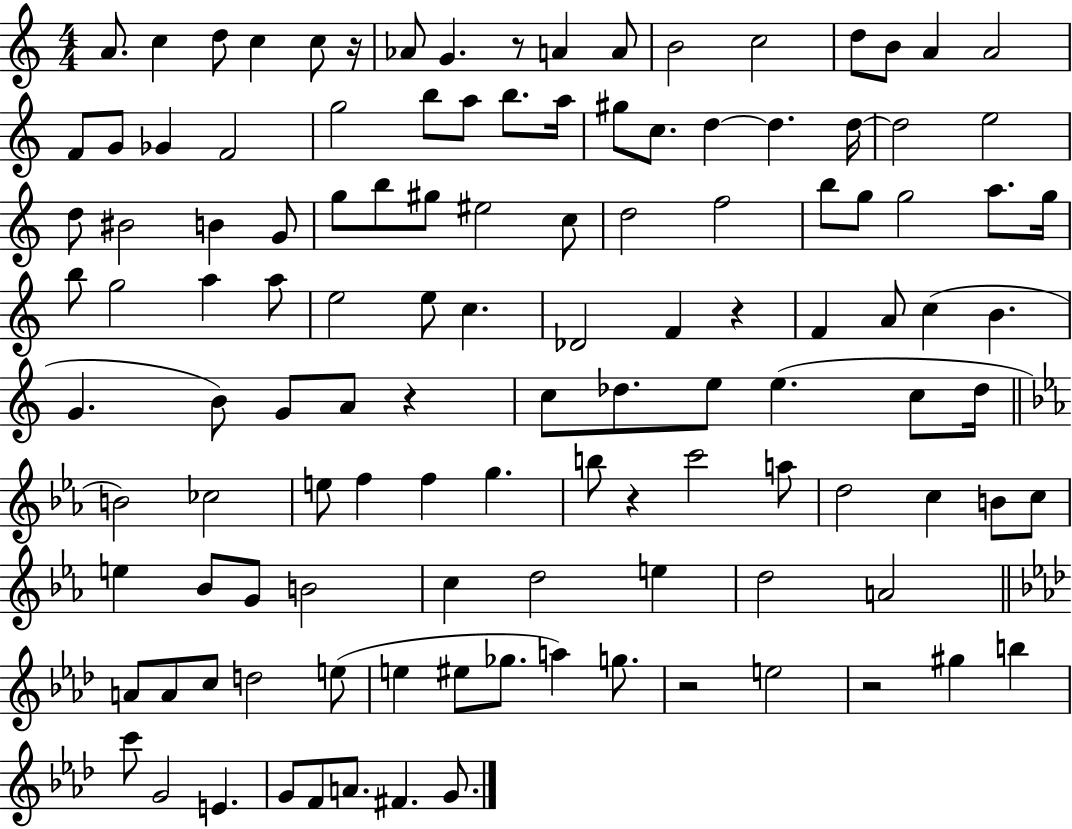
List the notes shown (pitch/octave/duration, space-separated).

A4/e. C5/q D5/e C5/q C5/e R/s Ab4/e G4/q. R/e A4/q A4/e B4/h C5/h D5/e B4/e A4/q A4/h F4/e G4/e Gb4/q F4/h G5/h B5/e A5/e B5/e. A5/s G#5/e C5/e. D5/q D5/q. D5/s D5/h E5/h D5/e B#4/h B4/q G4/e G5/e B5/e G#5/e E#5/h C5/e D5/h F5/h B5/e G5/e G5/h A5/e. G5/s B5/e G5/h A5/q A5/e E5/h E5/e C5/q. Db4/h F4/q R/q F4/q A4/e C5/q B4/q. G4/q. B4/e G4/e A4/e R/q C5/e Db5/e. E5/e E5/q. C5/e Db5/s B4/h Cb5/h E5/e F5/q F5/q G5/q. B5/e R/q C6/h A5/e D5/h C5/q B4/e C5/e E5/q Bb4/e G4/e B4/h C5/q D5/h E5/q D5/h A4/h A4/e A4/e C5/e D5/h E5/e E5/q E#5/e Gb5/e. A5/q G5/e. R/h E5/h R/h G#5/q B5/q C6/e G4/h E4/q. G4/e F4/e A4/e. F#4/q. G4/e.